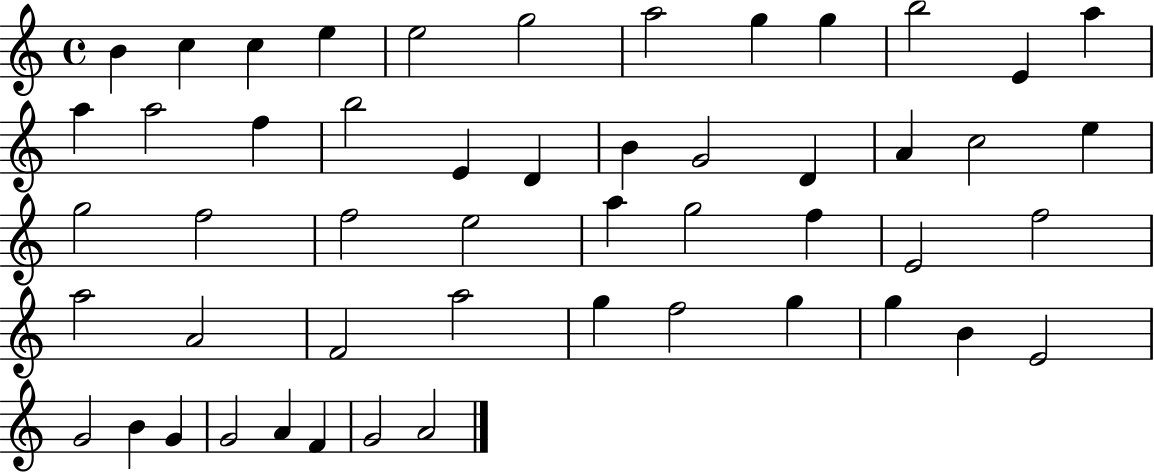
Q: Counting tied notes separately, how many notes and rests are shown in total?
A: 51